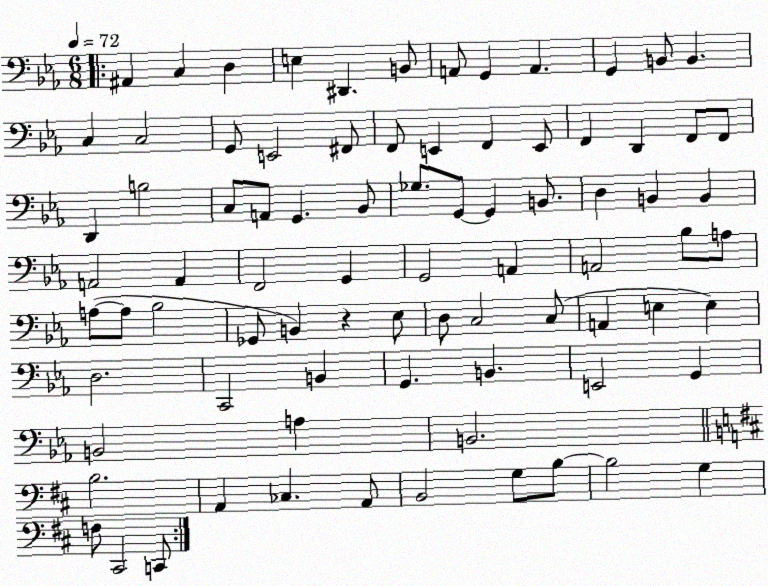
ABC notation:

X:1
T:
M:6/8
L:1/8
Q:1/4=72
K:Eb clef=bass
|: ^A,,2 C,2 D,2 | =E,2 ^D,,3 =B,, | =A,, G,,2 =A,,3 | G,,2 =B,, =B,,3 |
C,2 C,4 | G,, =E,,4 ^F,, | F,, =E,,2 F,,2 =E,, | F,,2 D,,2 F,, F,, |
D,,2 =B,4 | C, =A,, G,,3 B,, | _G,3/2 =G,,- =G,,2 =B,,3/2 | D,2 =B,,2 =B,,2 |
=A,,4 =A,,2 | F,,4 G,,2 | G,,4 =A,,2 | =A,,4 B, =A, |
(=A,- =A, B,4 | _G,, =B,,2) z2 E, | D, C,4 (C, | =A,,2 =E,2 =E,2) |
D,6 | C,,4 =B,,2 | G,,3 =B,,3 | =E,,4 G,,2 |
=B,,4 =A,2 | =B,,6 ||
K:D clef=bass
B,6 | A,,2 _C,3 A,, | B,,4 G, B,- | B,4 G,2 |
=F, C,,4 =C,, :|